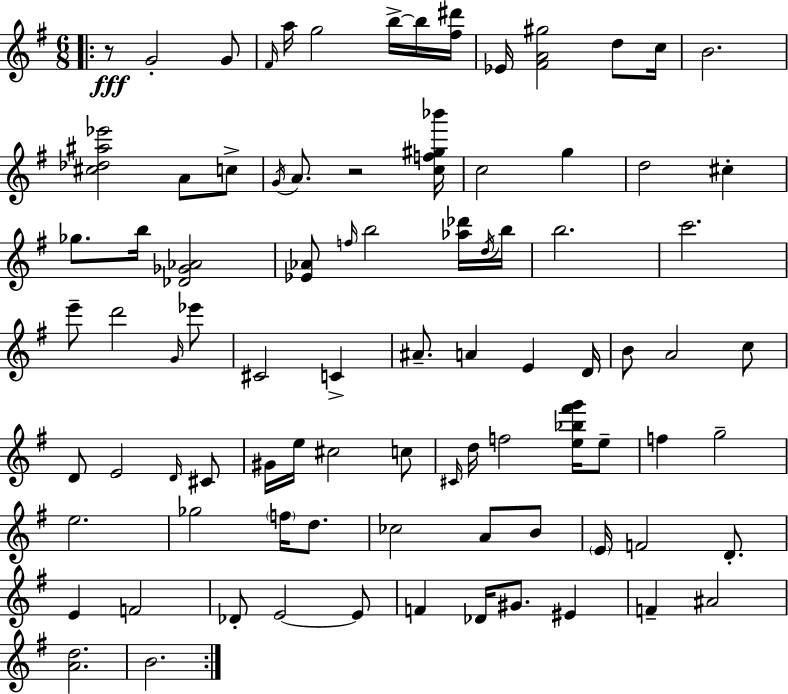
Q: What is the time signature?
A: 6/8